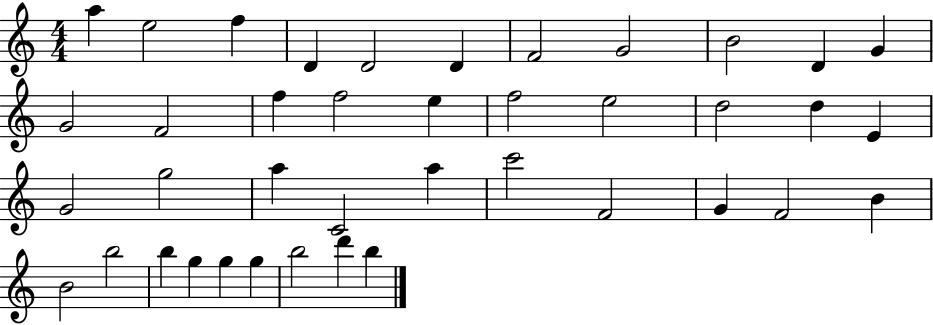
{
  \clef treble
  \numericTimeSignature
  \time 4/4
  \key c \major
  a''4 e''2 f''4 | d'4 d'2 d'4 | f'2 g'2 | b'2 d'4 g'4 | \break g'2 f'2 | f''4 f''2 e''4 | f''2 e''2 | d''2 d''4 e'4 | \break g'2 g''2 | a''4 c'2 a''4 | c'''2 f'2 | g'4 f'2 b'4 | \break b'2 b''2 | b''4 g''4 g''4 g''4 | b''2 d'''4 b''4 | \bar "|."
}